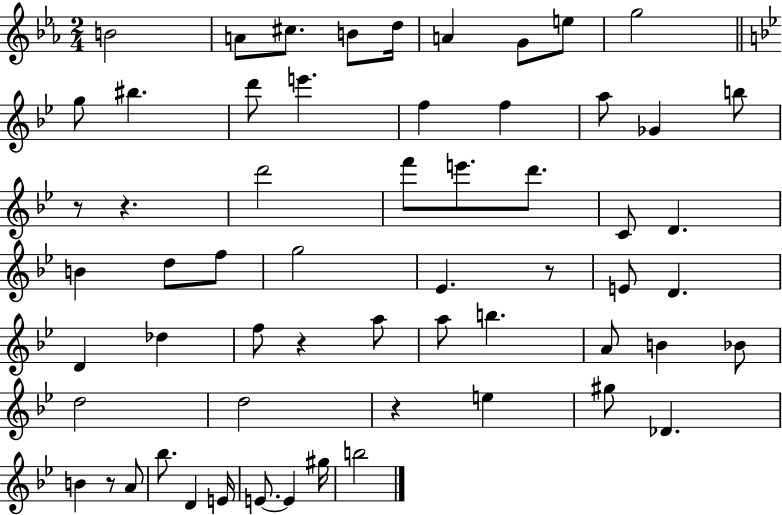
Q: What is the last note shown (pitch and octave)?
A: B5